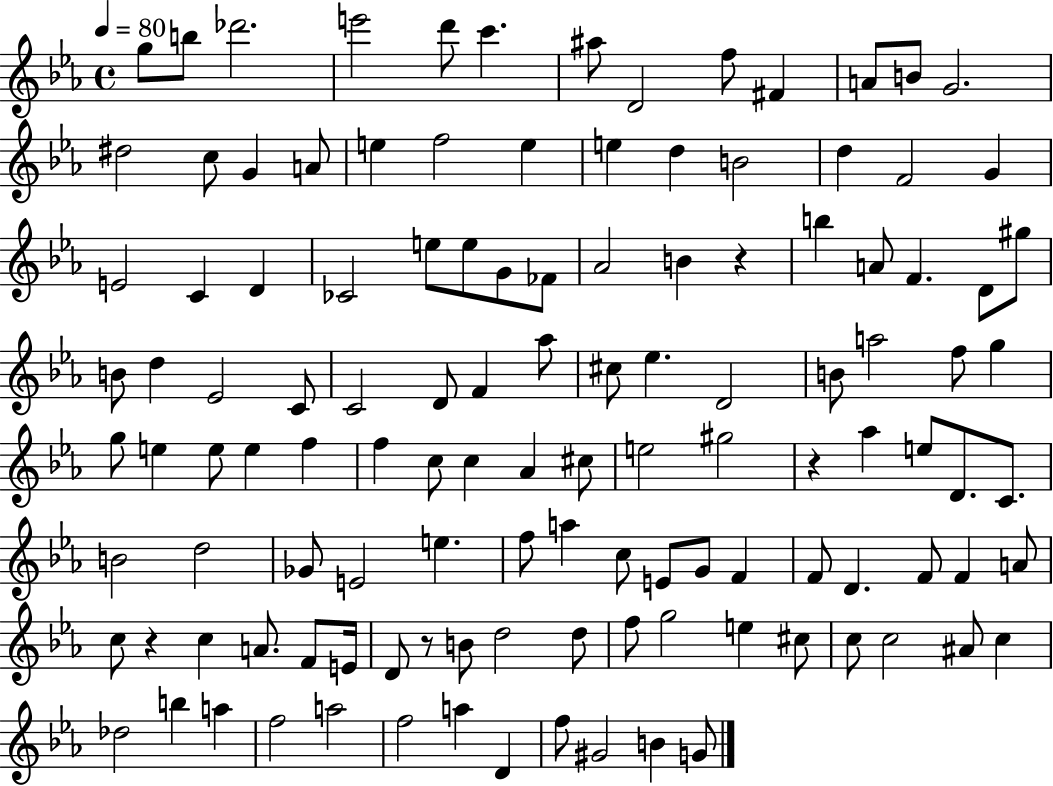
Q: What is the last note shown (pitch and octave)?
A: G4